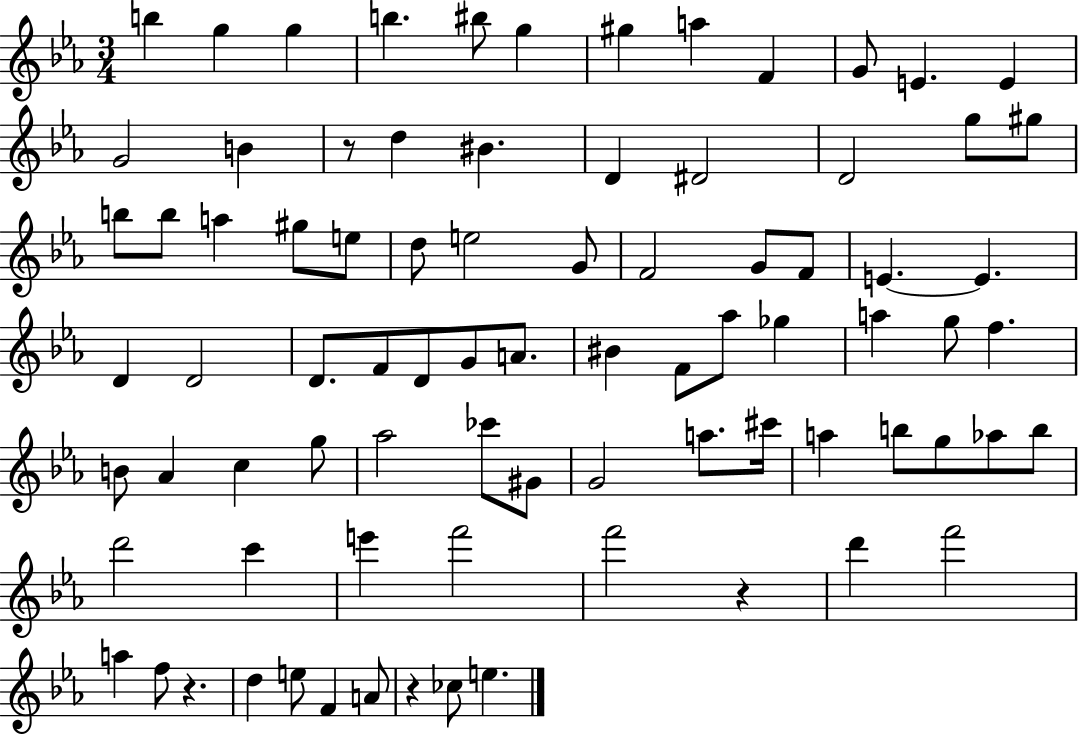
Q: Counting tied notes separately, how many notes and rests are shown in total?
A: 82